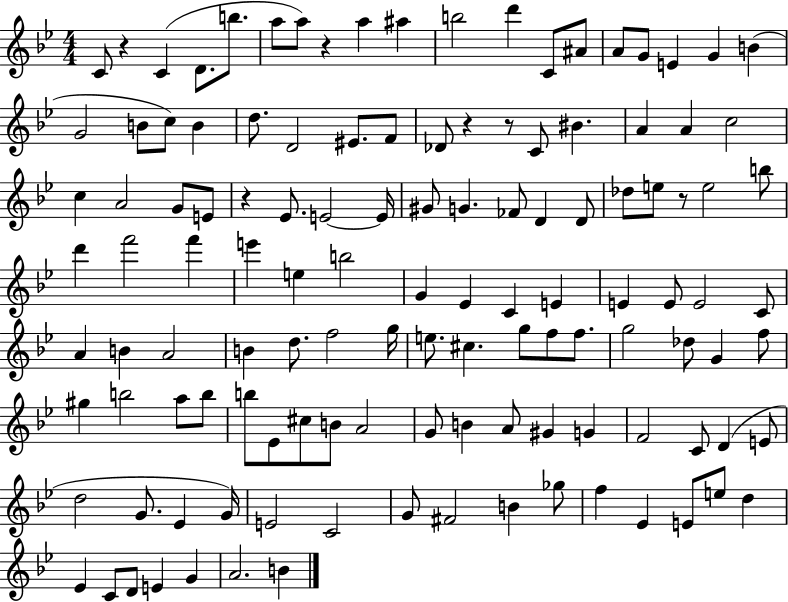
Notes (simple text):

C4/e R/q C4/q D4/e. B5/e. A5/e A5/e R/q A5/q A#5/q B5/h D6/q C4/e A#4/e A4/e G4/e E4/q G4/q B4/q G4/h B4/e C5/e B4/q D5/e. D4/h E#4/e. F4/e Db4/e R/q R/e C4/e B#4/q. A4/q A4/q C5/h C5/q A4/h G4/e E4/e R/q Eb4/e. E4/h E4/s G#4/e G4/q. Fb4/e D4/q D4/e Db5/e E5/e R/e E5/h B5/e D6/q F6/h F6/q E6/q E5/q B5/h G4/q Eb4/q C4/q E4/q E4/q E4/e E4/h C4/e A4/q B4/q A4/h B4/q D5/e. F5/h G5/s E5/e. C#5/q. G5/e F5/e F5/e. G5/h Db5/e G4/q F5/e G#5/q B5/h A5/e B5/e B5/e Eb4/e C#5/e B4/e A4/h G4/e B4/q A4/e G#4/q G4/q F4/h C4/e D4/q E4/e D5/h G4/e. Eb4/q G4/s E4/h C4/h G4/e F#4/h B4/q Gb5/e F5/q Eb4/q E4/e E5/e D5/q Eb4/q C4/e D4/e E4/q G4/q A4/h. B4/q